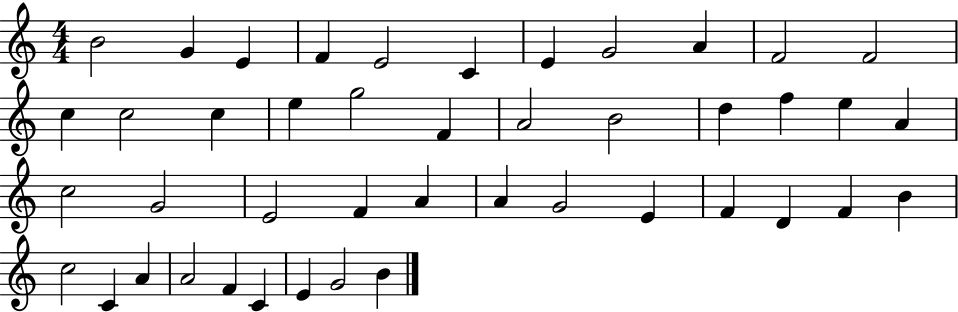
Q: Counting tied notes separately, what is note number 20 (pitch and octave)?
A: D5